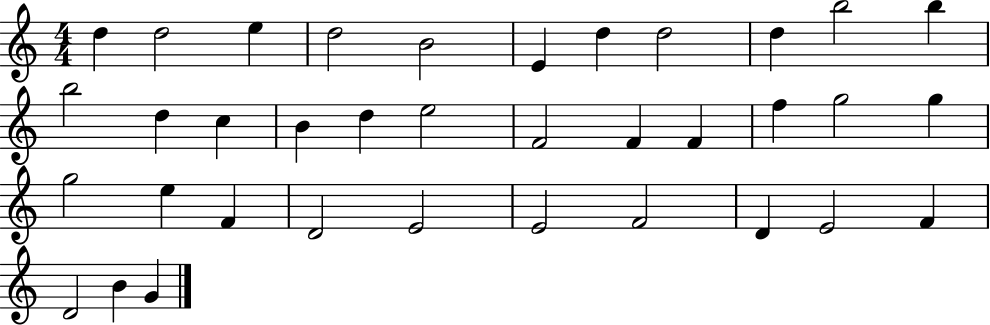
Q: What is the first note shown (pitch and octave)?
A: D5